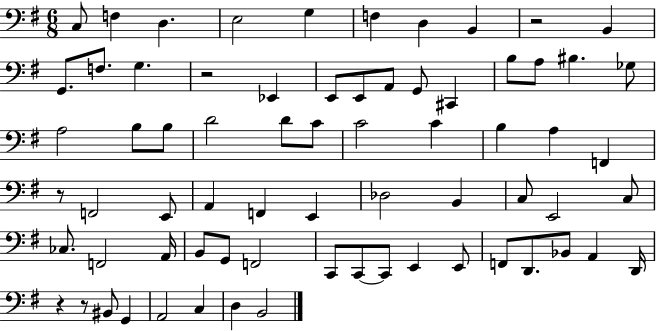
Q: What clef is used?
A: bass